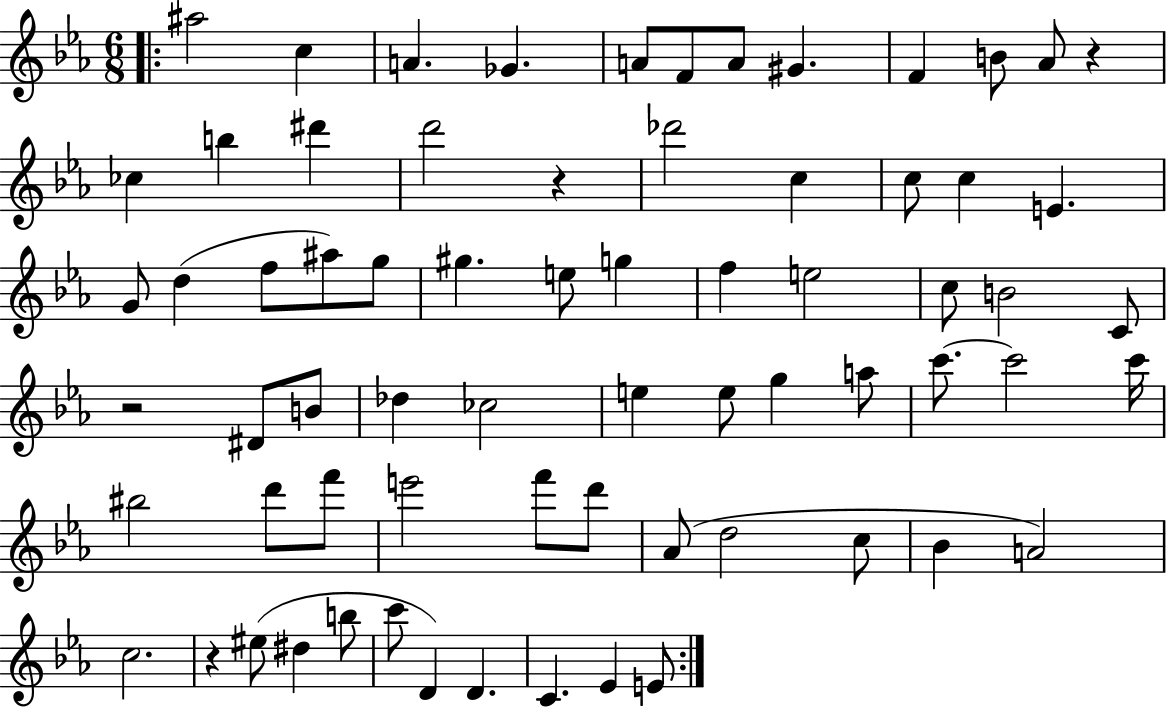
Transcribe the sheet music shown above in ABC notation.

X:1
T:
M:6/8
L:1/8
K:Eb
|: ^a4 c2 | =A3 _G3 | =A F =A ^G3 | F2 =B A z2 |
_c2 =b2 ^d'2 | d'4 z2 | _d'4 c2 | c c2 =E3 |
G (d2 f ^a) g | ^g3 =e =g2 | f2 =e4 | c =B4 C |
z4 ^D =B | _d2 _c4 | =e2 =e g2 =a | c'3/2- c'4 c'/2 |
^b4 d' f' | =e'4 f' d' | (A d4 c | B2 =A4) |
c6 | z2 (^e ^d2 =b | c' D2) D3 | C3 E2 =E :|